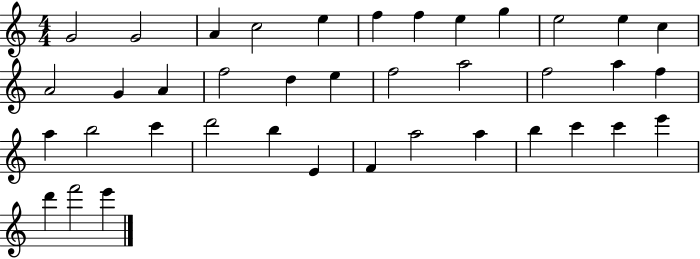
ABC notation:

X:1
T:
M:4/4
L:1/8
K:C
G4 G4 | A2 c4 e2 | f2 f2 e2 g2 | e4 e2 c2 |
A4 G2 A2 | f4 d2 e2 | f4 a4 | f4 a2 f2 |
a2 b4 c'2 | d'4 b2 E2 | F2 a4 a2 | b2 c'2 c'2 e'2 |
d'2 f'4 e'2 |]